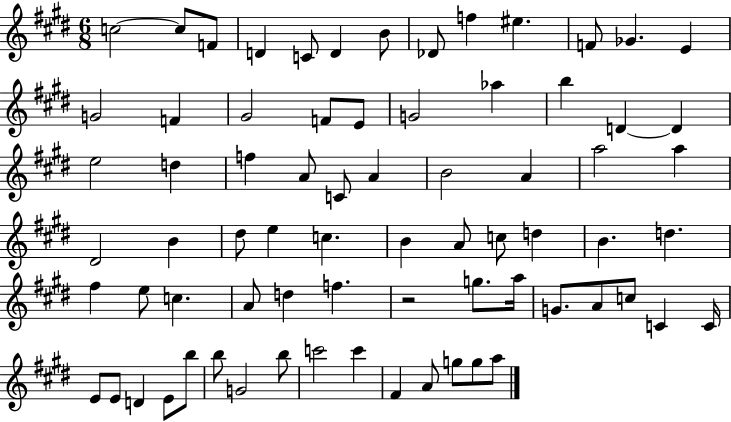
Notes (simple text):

C5/h C5/e F4/e D4/q C4/e D4/q B4/e Db4/e F5/q E#5/q. F4/e Gb4/q. E4/q G4/h F4/q G#4/h F4/e E4/e G4/h Ab5/q B5/q D4/q D4/q E5/h D5/q F5/q A4/e C4/e A4/q B4/h A4/q A5/h A5/q D#4/h B4/q D#5/e E5/q C5/q. B4/q A4/e C5/e D5/q B4/q. D5/q. F#5/q E5/e C5/q. A4/e D5/q F5/q. R/h G5/e. A5/s G4/e. A4/e C5/e C4/q C4/s E4/e E4/e D4/q E4/e B5/e B5/e G4/h B5/e C6/h C6/q F#4/q A4/e G5/e G5/e A5/e